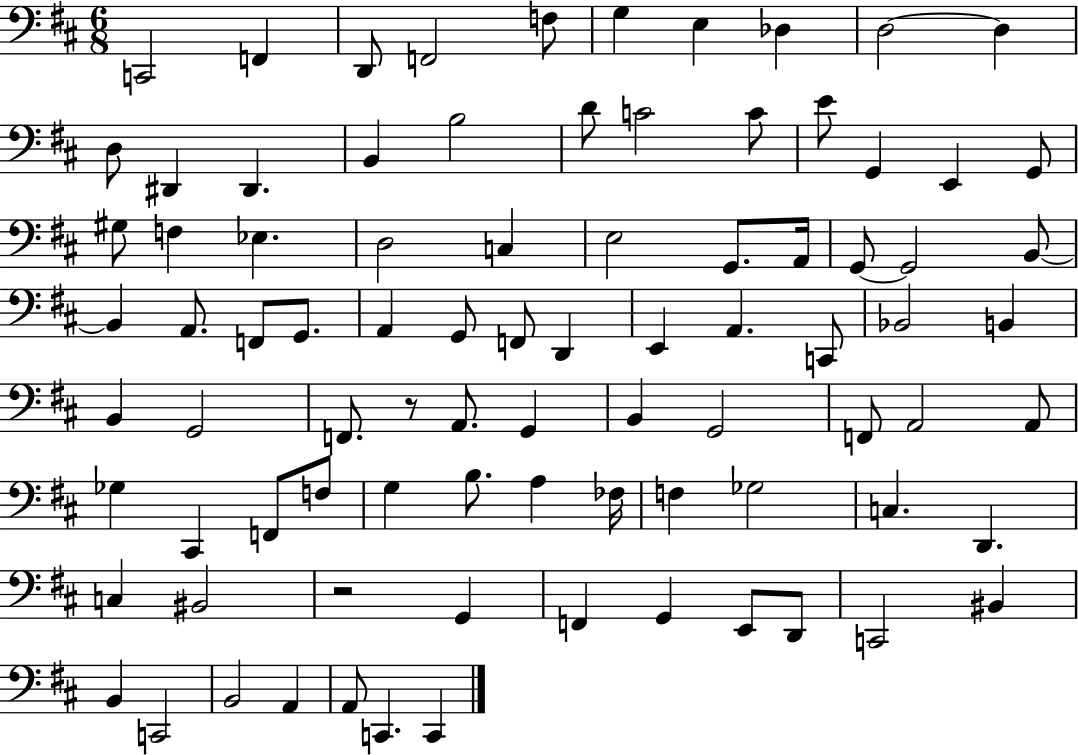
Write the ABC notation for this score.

X:1
T:
M:6/8
L:1/8
K:D clef=bass
=C,,4 =F,,2 | D,, =F,,4 =F, | G,2 E,2 _D,2 | D,4- D,2 |
D, ^D,,2 ^D,,3 | B,,2 B,4 | D =C4 =C | E G,,2 E,,2 G,, |
^G, =F,2 _E,3 | D,4 =C,2 | E,4 G,,3/2 A,,/2 | G,,- G,,4 B,,- |
B,,2 A,,3/2 =F,, G,,3/2 | A,,2 G,, =F,, D,,2 | E,,2 A,,3 =C,, | _B,,4 =B,,2 |
B,,2 G,,4 | =F,,3/2 z A,,3/2 G,,2 | B,,2 G,,4 | =F,, A,,4 A,, |
_G,2 C,,2 =F,, =F, | G,2 B,3/2 A,2 _F,/2 | =F,2 _G,4 | =C,3 D,,3 |
=C,2 ^B,,4 | z4 G,,2 | =F,,2 G,,2 E,, D,, | =C,,4 ^B,,2 |
B,,2 =C,,4 | B,,4 A,,2 | A,, =C,,3 =C,,2 |]